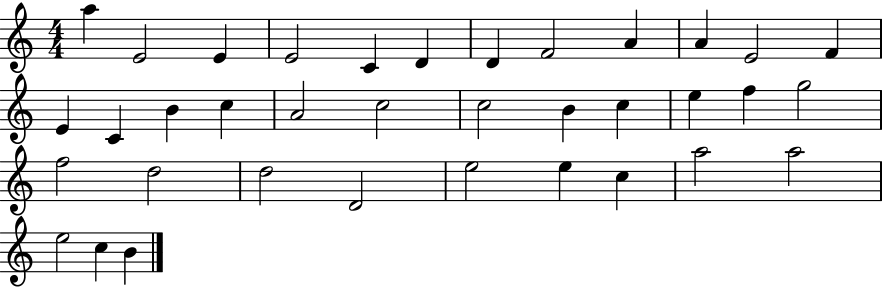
{
  \clef treble
  \numericTimeSignature
  \time 4/4
  \key c \major
  a''4 e'2 e'4 | e'2 c'4 d'4 | d'4 f'2 a'4 | a'4 e'2 f'4 | \break e'4 c'4 b'4 c''4 | a'2 c''2 | c''2 b'4 c''4 | e''4 f''4 g''2 | \break f''2 d''2 | d''2 d'2 | e''2 e''4 c''4 | a''2 a''2 | \break e''2 c''4 b'4 | \bar "|."
}